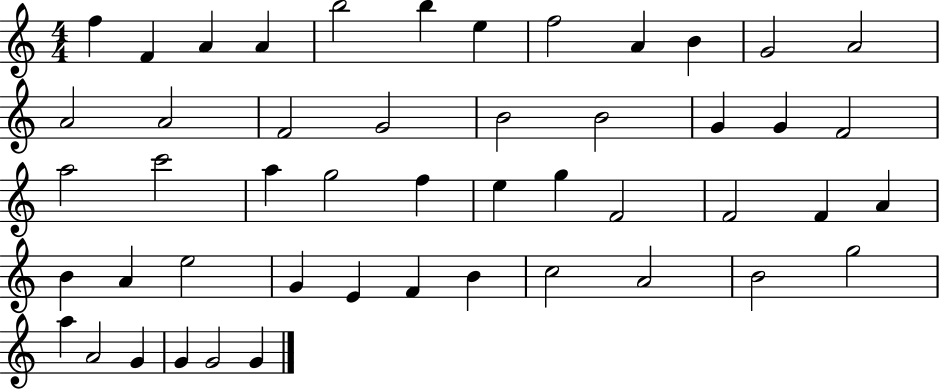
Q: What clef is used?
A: treble